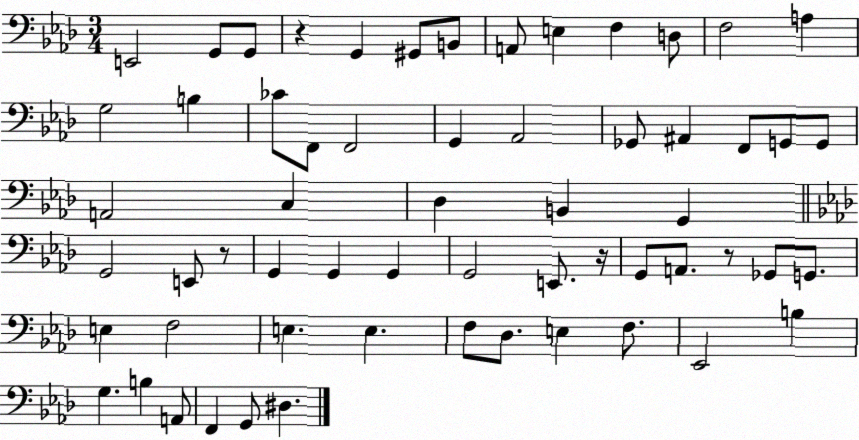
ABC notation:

X:1
T:
M:3/4
L:1/8
K:Ab clef=bass
=E,,4 G,, G,, | z2 G,,2 ^G,, =B,, | =A,, =E,2 F,2 =D, | F,4 =A,2 |
G,4 =B,2 | _C F,, F,,4 | G,,2 A,,4 | _G,, ^A,,2 F,, =G,, =G,, |
=A,,4 C,2 | D,2 =B,,2 G,,2 ||
K:Fm clef=bass
G,,4 =E,, z | G,,2 G,,2 G,,2 | G,,4 =E,,3/2 z/2 | G,, =A,,3/2 z _G,, =G,,3/2 |
=E,2 F,4 | =E,3 =E,3 | F, D,3/2 =E,2 F,3/2 | E,,4 =B,2 |
G,3 =B,2 =A,, | F,,2 G,, ^D,3 |]